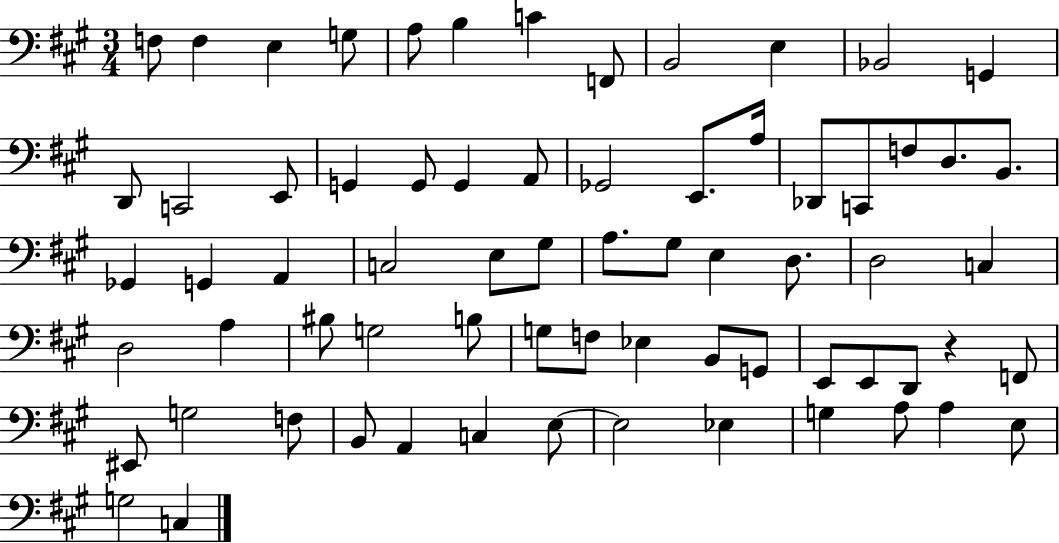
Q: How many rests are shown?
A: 1